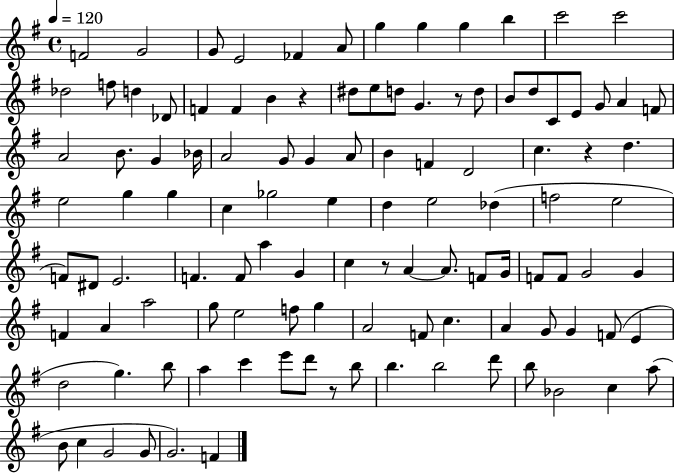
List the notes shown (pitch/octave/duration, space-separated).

F4/h G4/h G4/e E4/h Fb4/q A4/e G5/q G5/q G5/q B5/q C6/h C6/h Db5/h F5/e D5/q Db4/e F4/q F4/q B4/q R/q D#5/e E5/e D5/e G4/q. R/e D5/e B4/e D5/e C4/e E4/e G4/e A4/q F4/e A4/h B4/e. G4/q Bb4/s A4/h G4/e G4/q A4/e B4/q F4/q D4/h C5/q. R/q D5/q. E5/h G5/q G5/q C5/q Gb5/h E5/q D5/q E5/h Db5/q F5/h E5/h F4/e D#4/e E4/h. F4/q. F4/e A5/q G4/q C5/q R/e A4/q A4/e. F4/e G4/s F4/e F4/e G4/h G4/q F4/q A4/q A5/h G5/e E5/h F5/e G5/q A4/h F4/e C5/q. A4/q G4/e G4/q F4/e E4/q D5/h G5/q. B5/e A5/q C6/q E6/e D6/e R/e B5/e B5/q. B5/h D6/e B5/e Bb4/h C5/q A5/e B4/e C5/q G4/h G4/e G4/h. F4/q